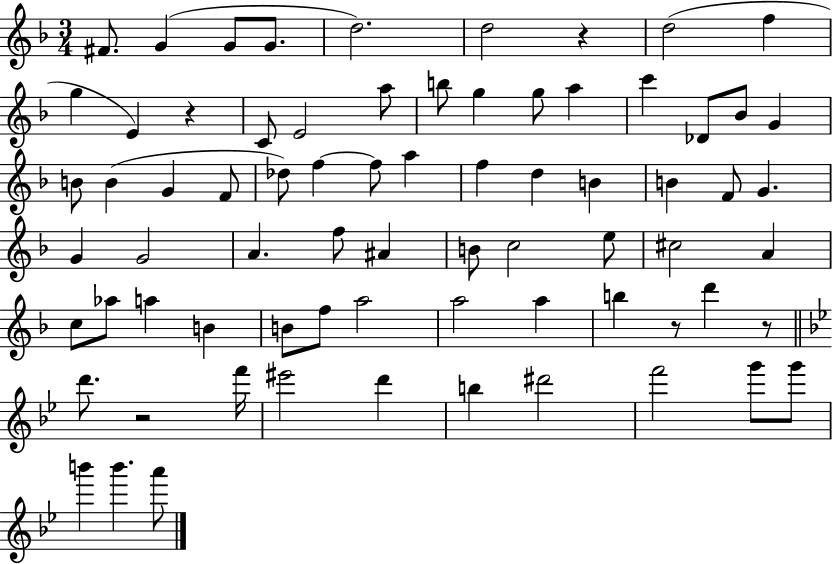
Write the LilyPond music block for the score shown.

{
  \clef treble
  \numericTimeSignature
  \time 3/4
  \key f \major
  fis'8. g'4( g'8 g'8. | d''2.) | d''2 r4 | d''2( f''4 | \break g''4 e'4) r4 | c'8 e'2 a''8 | b''8 g''4 g''8 a''4 | c'''4 des'8 bes'8 g'4 | \break b'8 b'4( g'4 f'8 | des''8) f''4~ f''8 a''4 | f''4 d''4 b'4 | b'4 f'8 g'4. | \break g'4 g'2 | a'4. f''8 ais'4 | b'8 c''2 e''8 | cis''2 a'4 | \break c''8 aes''8 a''4 b'4 | b'8 f''8 a''2 | a''2 a''4 | b''4 r8 d'''4 r8 | \break \bar "||" \break \key bes \major d'''8. r2 f'''16 | eis'''2 d'''4 | b''4 dis'''2 | f'''2 g'''8 g'''8 | \break b'''4 b'''4. a'''8 | \bar "|."
}